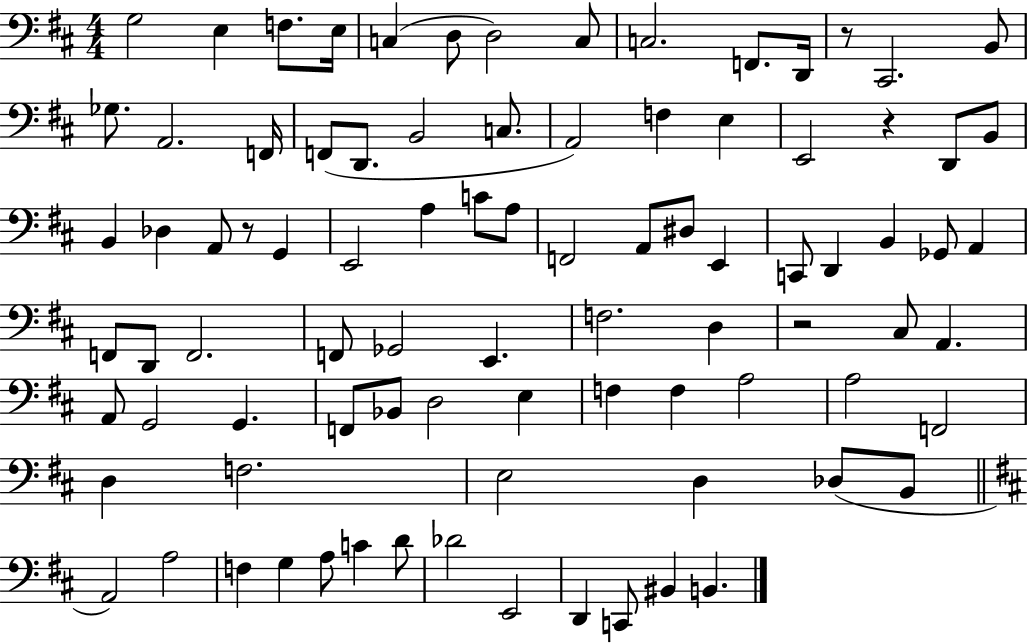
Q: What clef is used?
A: bass